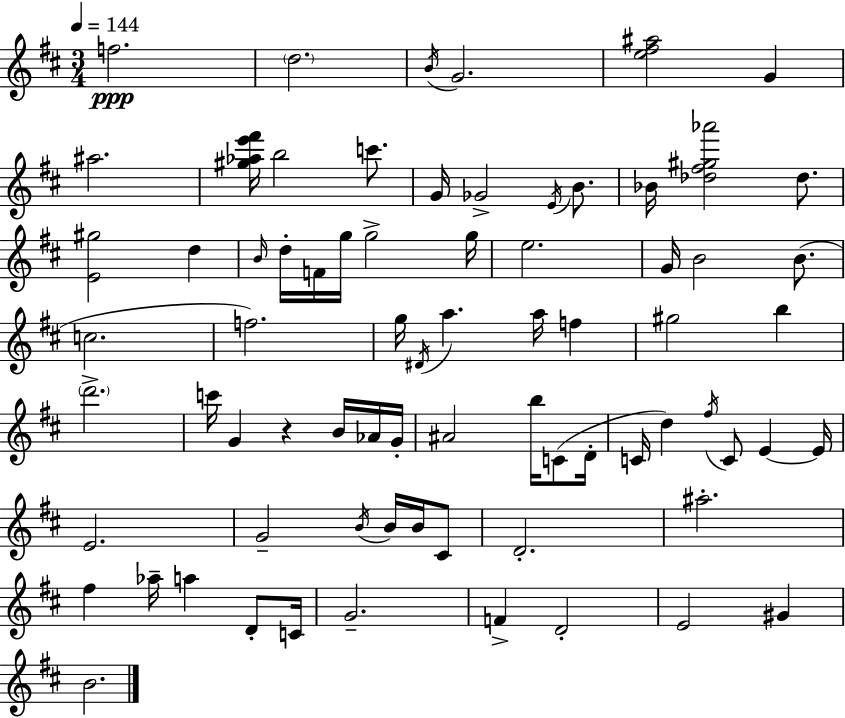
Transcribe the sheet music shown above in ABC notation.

X:1
T:
M:3/4
L:1/8
Q:1/4=144
K:D
!ppp!=f6 | d6 | {/B/2} G6 | [ef^a]4 G2 |
^a6 | [^g_ae'f']/2 b4 =c'3/2 | G/2 !accent!_G4 {/E/2} B3/2 | _B/2 [_df^g_a']4 _d3/2 |
[E^g]4 d2 | {B/2} .d/2 =F/2 g/2 !accent!g4 g/2 | e6 | G/2 B4 (B3/2 |
=c6 | =f6) | g/2 {/^D/2} a3 a/2 =f2 | ^g4 b2 |
!accent!d'6 | =c'/2 G2 z2 B/2 _A/2 .G/2 | ^A4 b/2 (=C .D/2 | =C/2 d2) {/f/2} =C E2- E/2 |
E6 | !tenuto!G4 {/B/2} B/2 B/2 C | .D6 | .^a6 |
f2 !tenuto!_a/2 =a2 .D =C/2 | !tenuto!G6 | !accent!=F2 .D4 | E4 ^G2 |
B6 |]